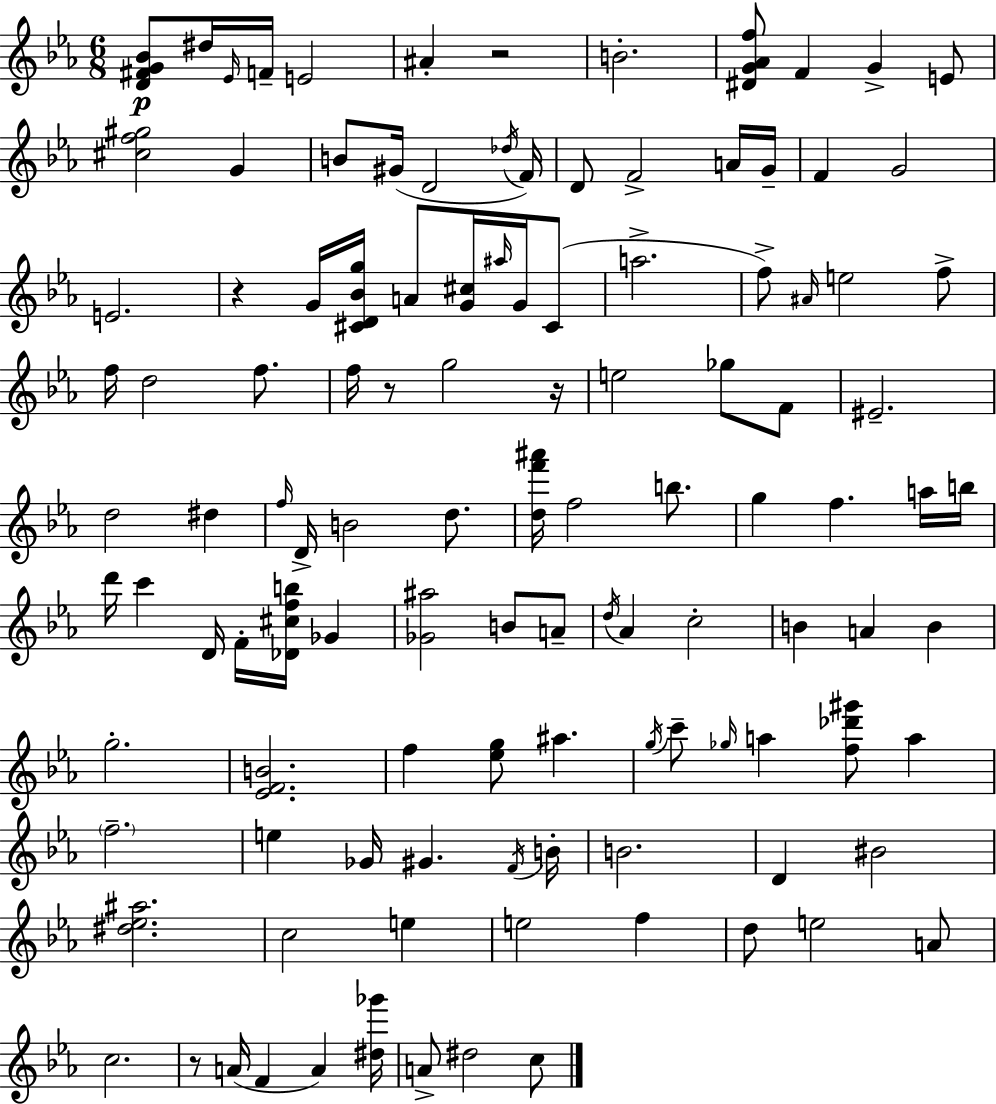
[D4,F#4,G4,Bb4]/e D#5/s {Eb4/s} F4/s E4/h A#4/q R/h B4/h. [D#4,G4,Ab4,F5]/e F4/q G4/q E4/e [C#5,F5,G#5]/h G4/q B4/e G#4/s D4/h {Db5/s} F4/s D4/e F4/h A4/s G4/s F4/q G4/h E4/h. R/q G4/s [C#4,D4,Bb4,G5]/s A4/e [G4,C#5]/s {A#5/s} G4/s C#4/e A5/h. F5/e {A#4/s} E5/h F5/e F5/s D5/h F5/e. F5/s R/e G5/h R/s E5/h Gb5/e F4/e E#4/h. D5/h D#5/q {F5/s} D4/s B4/h D5/e. [D5,F6,A#6]/s F5/h B5/e. G5/q F5/q. A5/s B5/s D6/s C6/q D4/s F4/s [Db4,C#5,F5,B5]/s Gb4/q [Gb4,A#5]/h B4/e A4/e {D5/s} Ab4/q C5/h B4/q A4/q B4/q G5/h. [Eb4,F4,B4]/h. F5/q [Eb5,G5]/e A#5/q. {G5/s} C6/e {Gb5/s} A5/q [F5,Db6,G#6]/e A5/q F5/h. E5/q Gb4/s G#4/q. {F4/s} B4/s B4/h. D4/q B#4/h [D#5,Eb5,A#5]/h. C5/h E5/q E5/h F5/q D5/e E5/h A4/e C5/h. R/e A4/s F4/q A4/q [D#5,Gb6]/s A4/e D#5/h C5/e